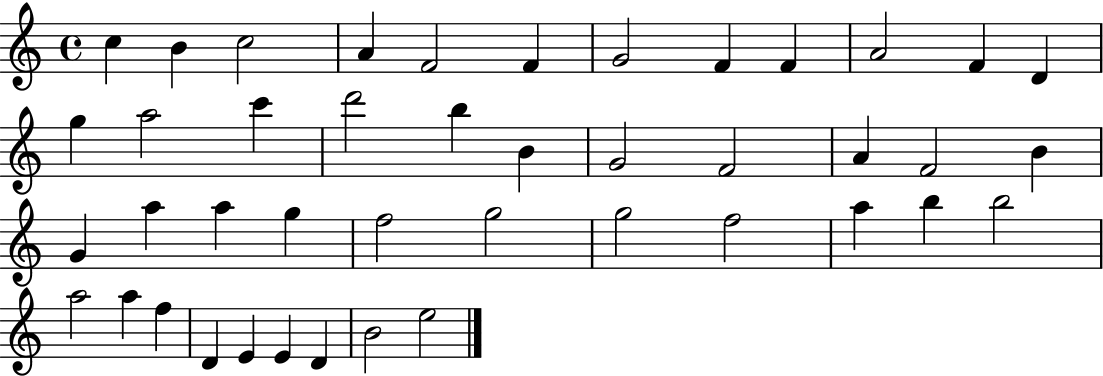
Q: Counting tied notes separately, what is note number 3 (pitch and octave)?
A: C5